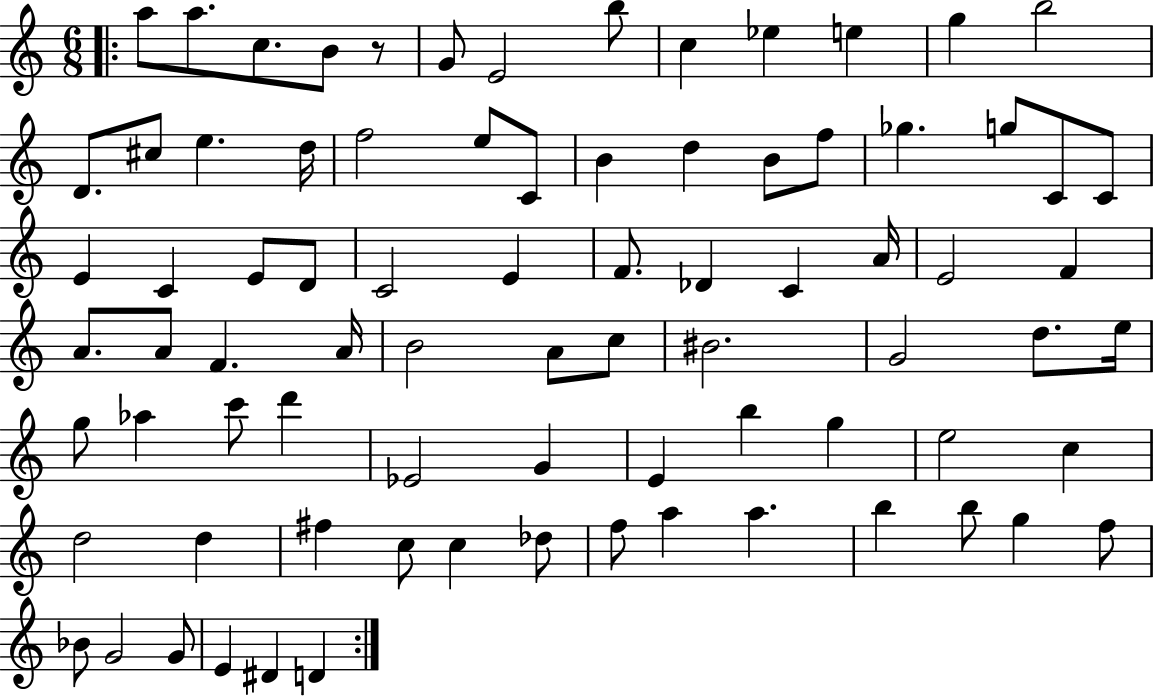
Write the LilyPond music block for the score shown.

{
  \clef treble
  \numericTimeSignature
  \time 6/8
  \key c \major
  \repeat volta 2 { \bar ".|:" a''8 a''8. c''8. b'8 r8 | g'8 e'2 b''8 | c''4 ees''4 e''4 | g''4 b''2 | \break d'8. cis''8 e''4. d''16 | f''2 e''8 c'8 | b'4 d''4 b'8 f''8 | ges''4. g''8 c'8 c'8 | \break e'4 c'4 e'8 d'8 | c'2 e'4 | f'8. des'4 c'4 a'16 | e'2 f'4 | \break a'8. a'8 f'4. a'16 | b'2 a'8 c''8 | bis'2. | g'2 d''8. e''16 | \break g''8 aes''4 c'''8 d'''4 | ees'2 g'4 | e'4 b''4 g''4 | e''2 c''4 | \break d''2 d''4 | fis''4 c''8 c''4 des''8 | f''8 a''4 a''4. | b''4 b''8 g''4 f''8 | \break bes'8 g'2 g'8 | e'4 dis'4 d'4 | }
}